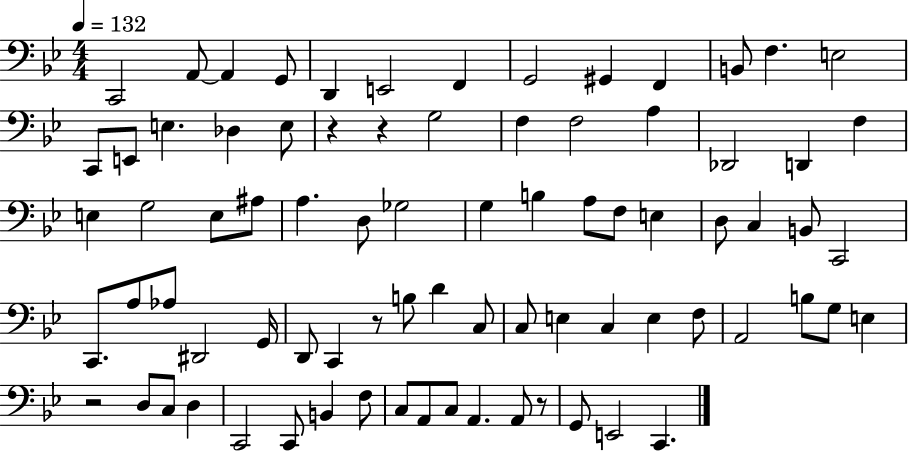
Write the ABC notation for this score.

X:1
T:
M:4/4
L:1/8
Q:1/4=132
K:Bb clef=bass
C,,4 A,,- A,,2 G,, | D,,2 =E,,4 F,,2 | G,,4 ^G,,2 F,,2 | =B,, F,3 =E,4 |
C,, =E,, =E,3 _D,2 =E, | z2 z2 G,4 | F,2 F,4 A,2 | _D,,4 =D,,2 F,2 |
=E,2 G,4 =E, ^A, | A,3 D, _G,4 | G,2 =B,2 A, F, =E,2 | D, C,2 =B,, C,,4 |
C,,3/2 A, _A, ^D,,4 G,,/2 | D,, C,,2 z =B, D2 C, | C, =E,2 C,2 =E,2 F, | A,,4 =B, G, =E,2 |
z4 D, C, D,2 | C,,4 C,, =B,,2 F, | C, A,, C, A,,3 A,, z | G,, =E,,4 C,,3 |]